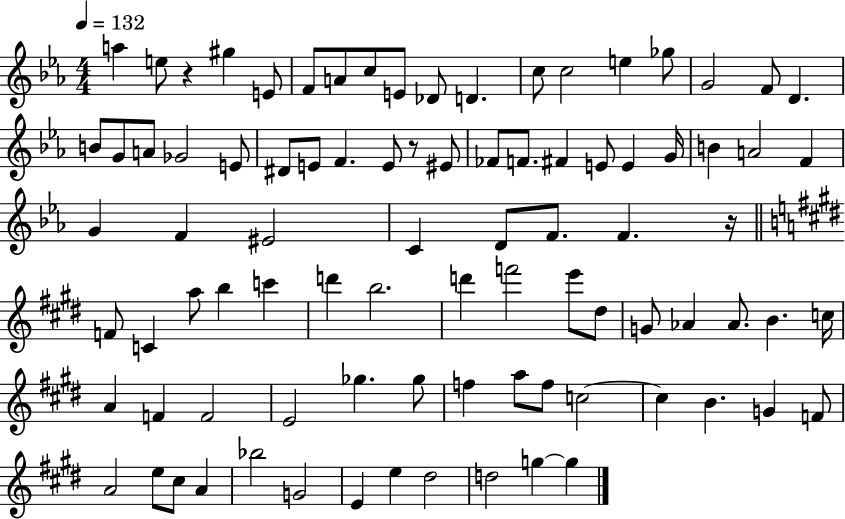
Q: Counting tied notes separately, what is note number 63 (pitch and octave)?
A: E4